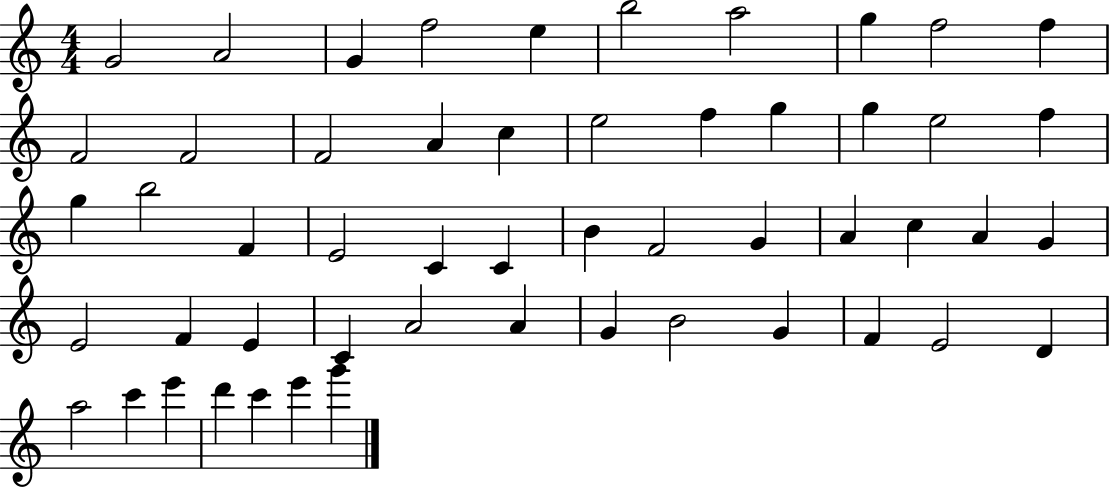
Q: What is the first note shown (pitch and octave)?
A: G4